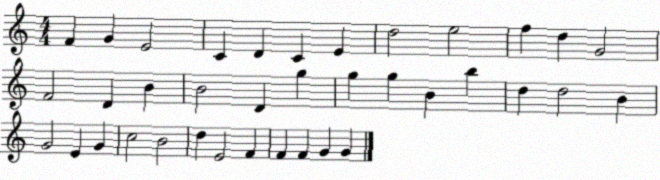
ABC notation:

X:1
T:
M:4/4
L:1/8
K:C
F2 G2 E4 | C2 D2 C2 E2 | d4 e4 | f2 d2 G4 |
F4 D2 B2 | B4 D2 g2 | g2 g2 B2 b2 | d2 d4 B2 |
G4 E2 G2 | c4 B4 | d2 E4 F2 | F2 F2 G2 G2 |]